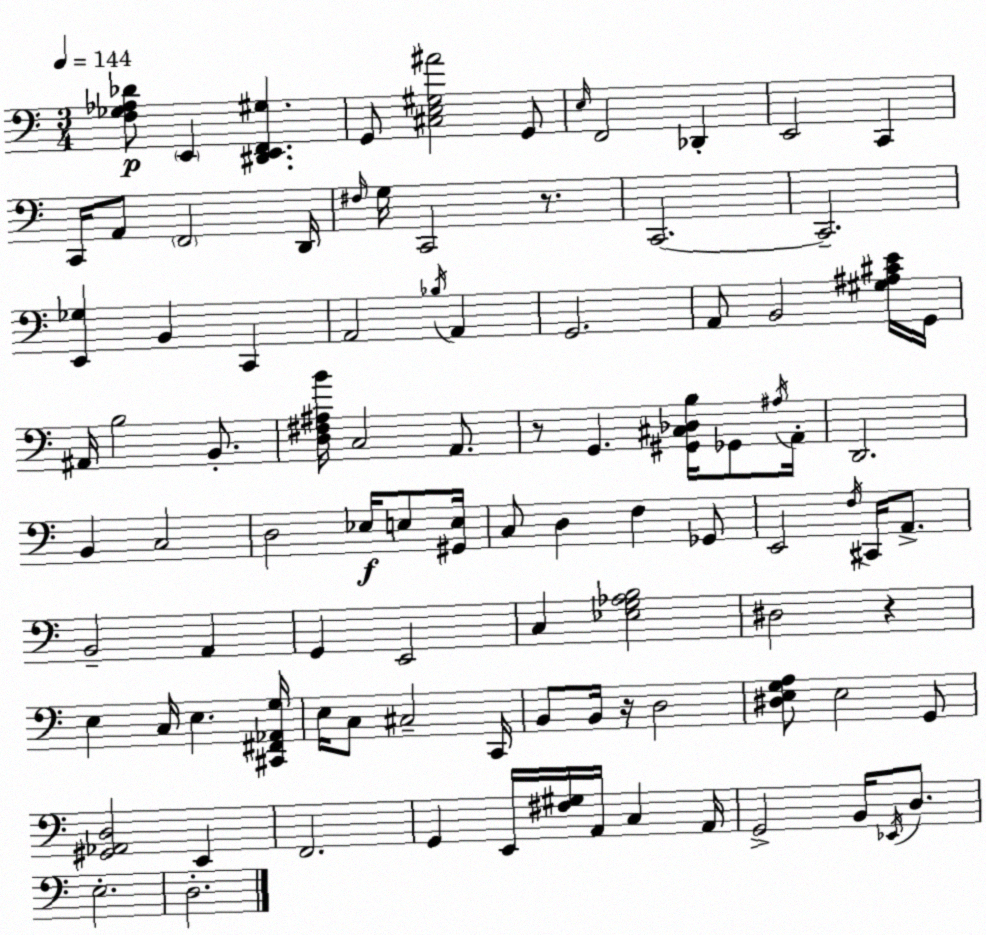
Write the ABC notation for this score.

X:1
T:
M:3/4
L:1/8
Q:1/4=144
K:Am clef=bass
!p![F,_G,_A,_D] E,,2 [^D,,E,,F,,^G,]3 | G,, [^C,E,^G,^A]4 =G,, | {E,/2} F,,4 ._D,,2 | E,,4 C,,2 |
C,,/2 A,, F,,4 D,,/2 | {^F,/2} G,/2 C,,4 z3/2 | C,,6- | !tenuto!C,,6 |
[E,,_G,]2 B,,2 C,,2 | A,,4 {/_B,/2} A,,2 | G,,6 | A,, B,,4 [^G,^A,^CE]/2 =G,,/2 |
^A,,/2 B,4 .B,,3/2 | [D,^F,^A,B]/2 C,4 =A,,3/2 | z G,,3 [^G,,^C,_D,B,]/2 _G,, {/^A,/2} .=A,,/2 | D,,6 |
B,,2 C,4 | D,4 !f!_E,/2 =E, [^G,,=E,]/2 | C, D,2 F,2 _G,, | E,,4 {/F,/2} ^C,,/2 !accent!A,,3/2 |
!tenuto!B,,4 A,,2 | G,,2 E,,4 | C,2 [_E,G,_A,B,]4 | ^D,4 z2 |
E,2 C,/2 E,3 [^C,,^F,,_A,,G,]/2 | E,/2 C, !tenuto!^C,4 =C,,/2 | B,, B,,/2 z/2 D,4 | [^D,E,G,A,] E,4 G,, |
[^G,,_A,,D,]4 E,,2 | F,,6 | G,,2 E,,/2 [^F,^G,]/2 A,,/2 C,2 A,,/2 | !accent!G,,4 B,,/2 {/_E,,/2} D,3/2 |
.E,6 | .D,6 |]